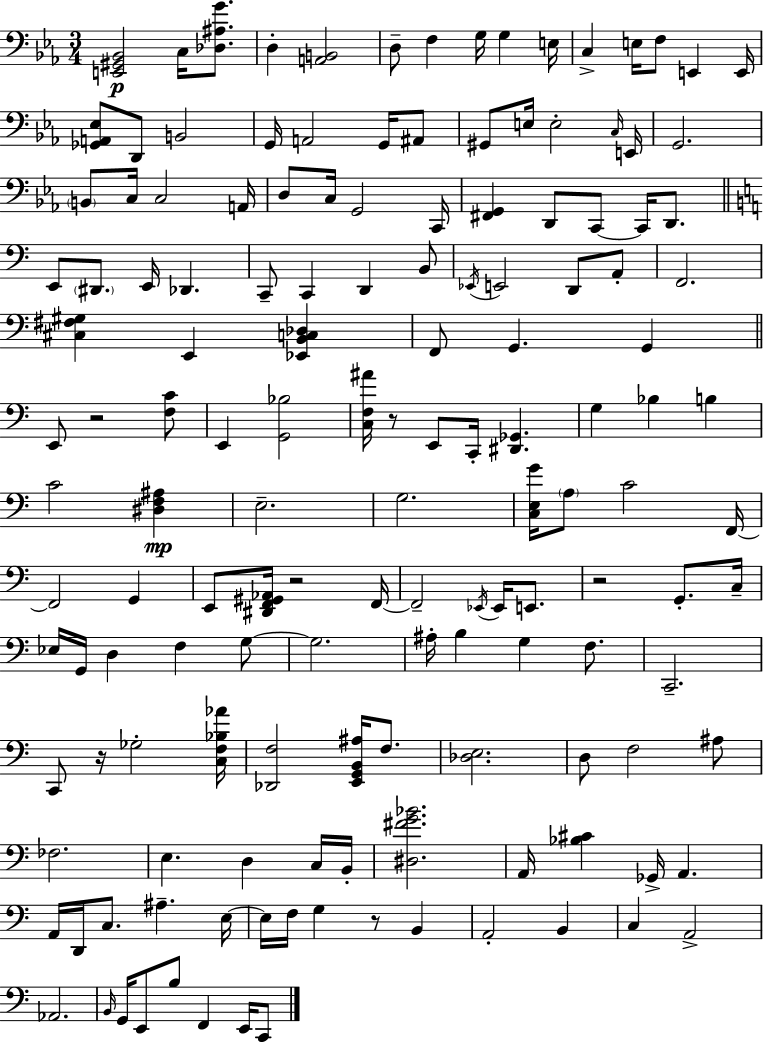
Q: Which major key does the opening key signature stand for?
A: Eb major